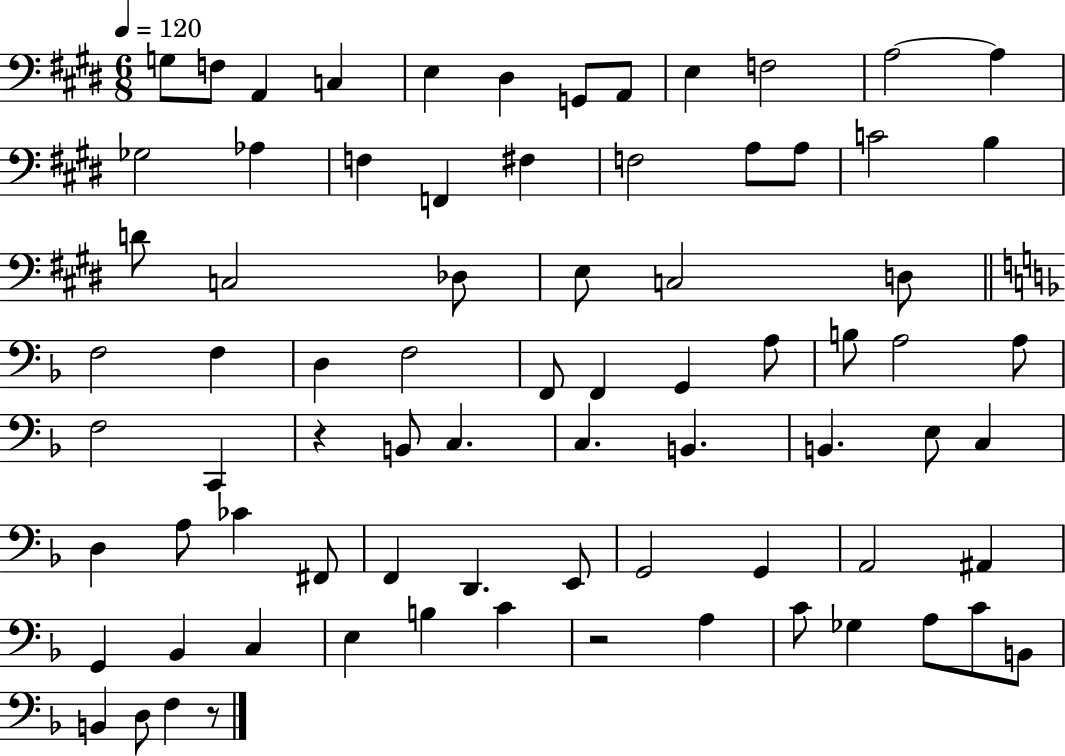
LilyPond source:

{
  \clef bass
  \numericTimeSignature
  \time 6/8
  \key e \major
  \tempo 4 = 120
  g8 f8 a,4 c4 | e4 dis4 g,8 a,8 | e4 f2 | a2~ a4 | \break ges2 aes4 | f4 f,4 fis4 | f2 a8 a8 | c'2 b4 | \break d'8 c2 des8 | e8 c2 d8 | \bar "||" \break \key f \major f2 f4 | d4 f2 | f,8 f,4 g,4 a8 | b8 a2 a8 | \break f2 c,4 | r4 b,8 c4. | c4. b,4. | b,4. e8 c4 | \break d4 a8 ces'4 fis,8 | f,4 d,4. e,8 | g,2 g,4 | a,2 ais,4 | \break g,4 bes,4 c4 | e4 b4 c'4 | r2 a4 | c'8 ges4 a8 c'8 b,8 | \break b,4 d8 f4 r8 | \bar "|."
}